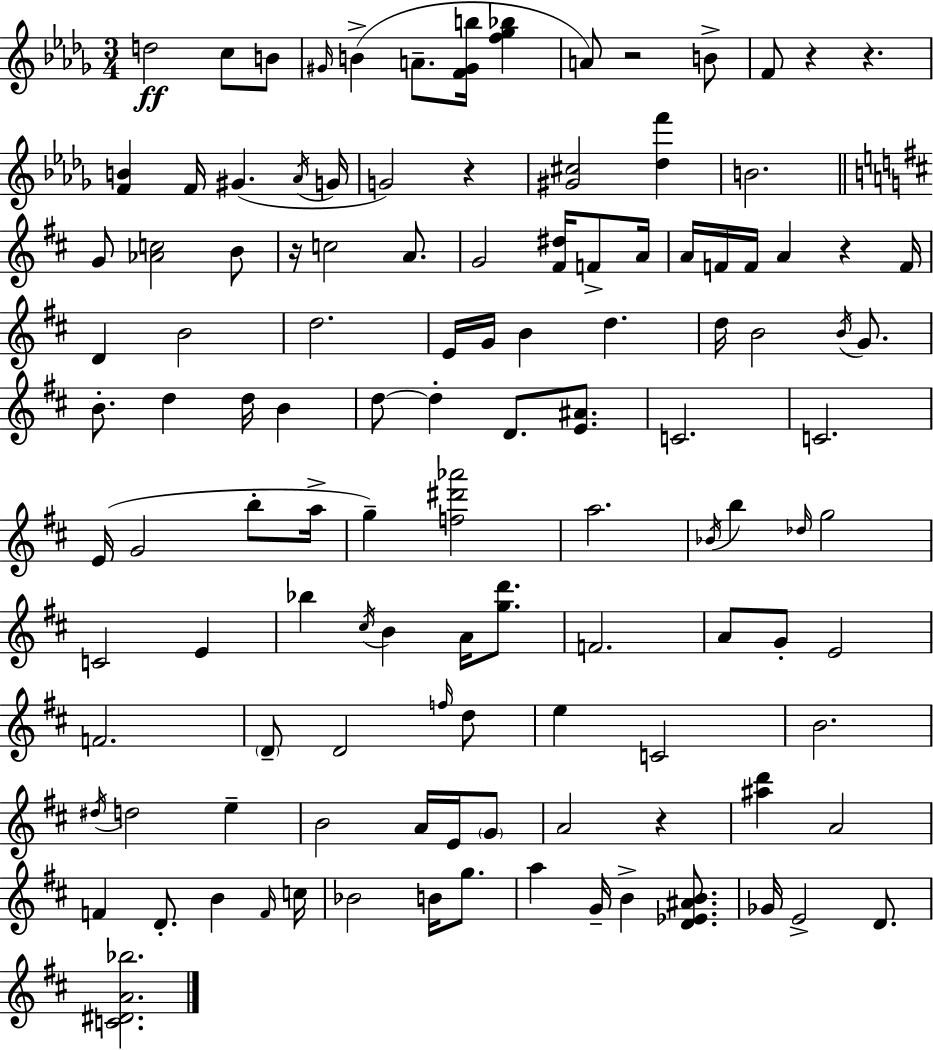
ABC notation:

X:1
T:
M:3/4
L:1/8
K:Bbm
!ff!=d4 c =B | {^G/2} (!accent!=B2 !tenuto!=A3/2 [F^G=b]/2 [f_g_b]2 | =A) z4 !accent!=B | F z2 z3 |
[F=B]2 F/2 (^G3 {/A/2} =G/2 | =G4) z2 | [^G^c]4 [df']2 | =B6 ||
K:Bm
G [_A=c]4 B | z/2 =c4 A3/2 | G4 [F^d]/2 !accent!=F A/2 | A/2 =F/2 =F/2 A2 z2 =F/2 |
D2 B4 | d6 | E/2 G/2 B2 d3 | d/2 B4 {/B/2} G3/2 |
.B3/2 d2 d/2 B2 | d- .d2 D3/2 [E^A]3/2 | =C6 | =C6 |
(E/2 G4 .b !accent!a/2 | !tenuto!g2) [=f^d'_a']4 | a6 | {/_B/2} =b2 {_d/2} g4 |
=C4 E2 | _b2 {/c/2} =B2 A/2 [gd']3/2 | =F6 | A .G E4 |
=F6 | !tenuto!D D4 {=f/2} d | e2 =C4 | B6 |
{/^d/2} =d4 !tenuto!e2 | B4 A/2 E/2 G | A4 z2 | [^ad']2 =A4 |
=F2 .D3/2 B2 {=F/2} =c/2 | _B4 =B/2 g3/2 | a2 !tenuto!G/2 !accent!B2 [D_E^AB]3/2 | _G/2 !accent!E4 D3/2 |
[=C^DA_b]6 |]